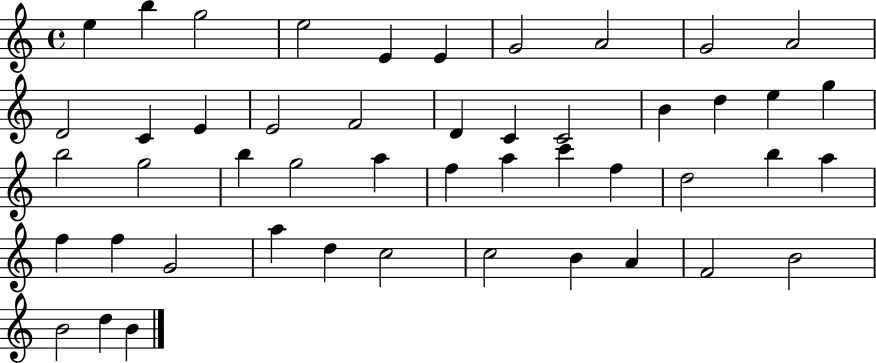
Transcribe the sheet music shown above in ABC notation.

X:1
T:
M:C
L:1/8
K:C
e2 b2 g4 | e4 E2 E2 | G4 A4 | G4 A4 |
D4 C2 E2 | E4 F4 | D2 C2 C4 | B2 d2 e2 g2 |
b4 g4 | b2 g4 a2 | f2 a2 c'2 f2 | d4 b2 a2 |
f2 f2 G4 | a2 d2 c4 | c4 B2 A2 | F4 B4 |
B4 d2 B2 |]